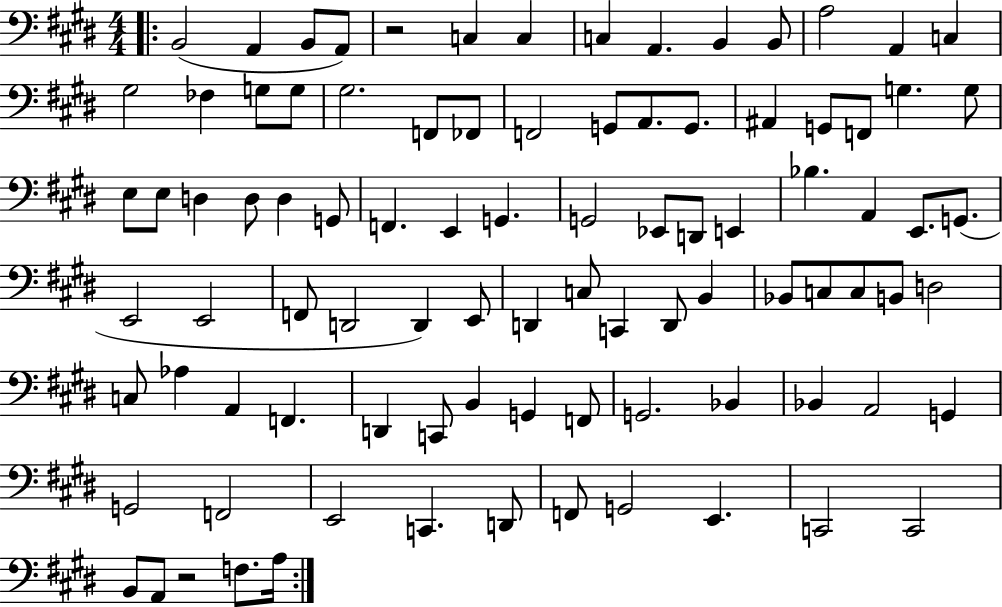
X:1
T:
M:4/4
L:1/8
K:E clef=bass
|: (B,,4 A,,2 B,, A,,) | z4 =C,2 =C,2 | =C,2 A,,3 B,,2 B,, | A,4 A,,2 =C,2 |
G,4 _F,2 =G, =G, | G,6 =F,, _F,, | =F,,4 =G,, A,,3/2 =G,,3/2 | ^A,,2 =G,, =F,, =G,3 =G, |
E, E, =D,2 =D, =D,2 =G,, | =F,,3 E,,2 =G,,3 | =G,,4 _E,, =D,, =E,,2 | _B,3 A,,2 E,,3/2 (=G,,3/2 |
E,,4 E,,4 | =F,, =D,,4 =D,,2) E,, | =D,,2 =C, =C,,2 =D,, B,,2 | _B,, =C, =C, =B,, =D,4 |
=C, _A,2 =A,,2 =F,,3 | =D,,2 =C,, B,,2 =G,,2 =F,, | =G,,6 _B,,2 | _B,,2 A,,4 =G,,2 |
=G,,4 =F,,4 | E,,4 =C,,3 =D,, | =F,, =G,,4 E,,3 | =C,,4 =C,,4 |
B,, A,, z4 =F,3/2 A,/2 :|